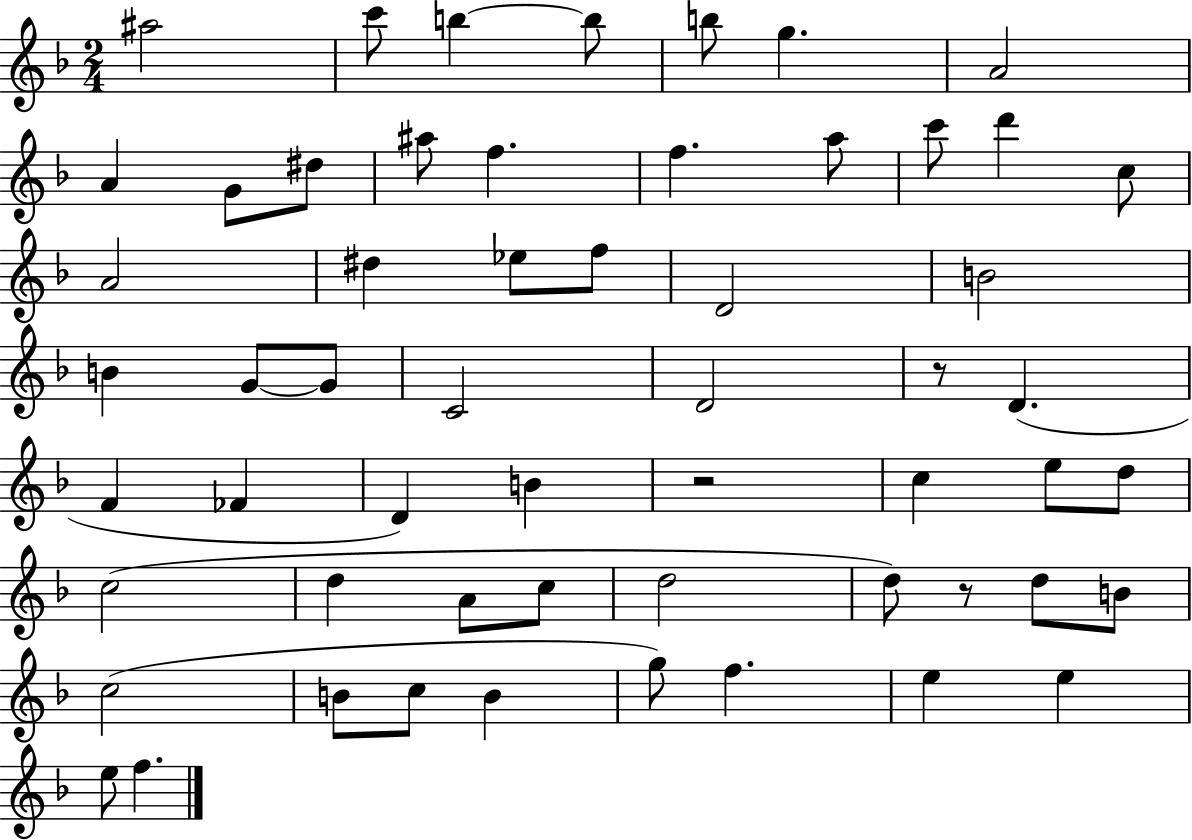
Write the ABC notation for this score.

X:1
T:
M:2/4
L:1/8
K:F
^a4 | c' =b2- =b | =b g3 | A4 |
A2 G ^d | ^a f3 | f3 a | c' d'2 c |
A4 | ^d2 _e f | D4 | =B4 |
=B2 G- G | C4 | D4 | z (D3 |
F2 _F2 | D2) =B2 | z4 | c2 e d |
(c4 | d2 A c | d4 | d) z d =B |
(c4 | =B c =B2 | g) f3 | e2 e2 |
e f3 |]